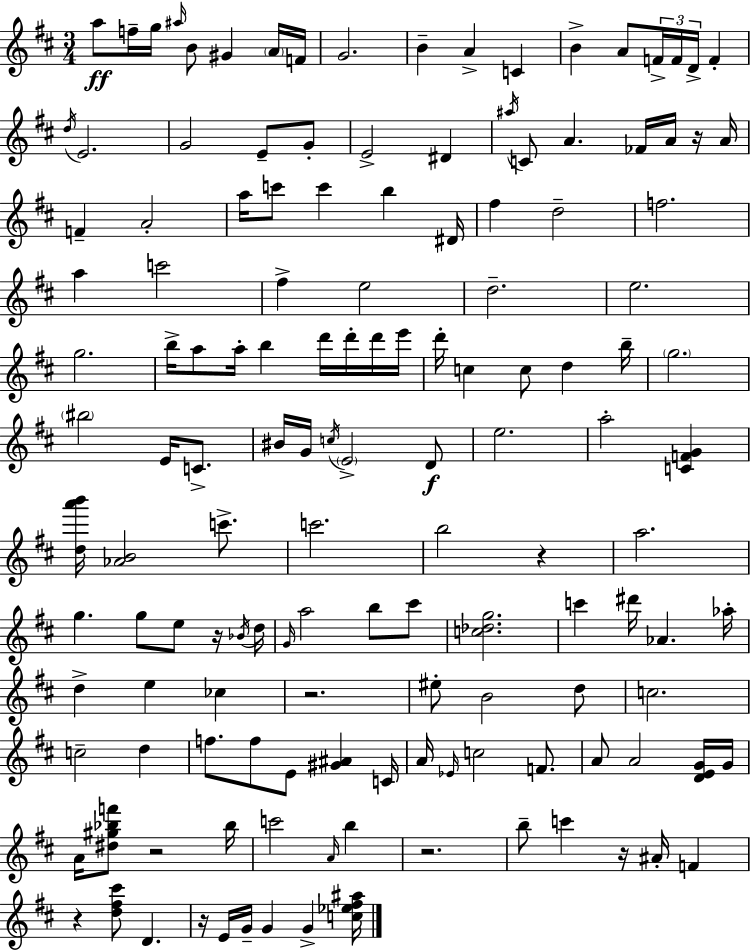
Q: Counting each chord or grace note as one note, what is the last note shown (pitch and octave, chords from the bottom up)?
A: [C5,Eb5,F#5,A#5]